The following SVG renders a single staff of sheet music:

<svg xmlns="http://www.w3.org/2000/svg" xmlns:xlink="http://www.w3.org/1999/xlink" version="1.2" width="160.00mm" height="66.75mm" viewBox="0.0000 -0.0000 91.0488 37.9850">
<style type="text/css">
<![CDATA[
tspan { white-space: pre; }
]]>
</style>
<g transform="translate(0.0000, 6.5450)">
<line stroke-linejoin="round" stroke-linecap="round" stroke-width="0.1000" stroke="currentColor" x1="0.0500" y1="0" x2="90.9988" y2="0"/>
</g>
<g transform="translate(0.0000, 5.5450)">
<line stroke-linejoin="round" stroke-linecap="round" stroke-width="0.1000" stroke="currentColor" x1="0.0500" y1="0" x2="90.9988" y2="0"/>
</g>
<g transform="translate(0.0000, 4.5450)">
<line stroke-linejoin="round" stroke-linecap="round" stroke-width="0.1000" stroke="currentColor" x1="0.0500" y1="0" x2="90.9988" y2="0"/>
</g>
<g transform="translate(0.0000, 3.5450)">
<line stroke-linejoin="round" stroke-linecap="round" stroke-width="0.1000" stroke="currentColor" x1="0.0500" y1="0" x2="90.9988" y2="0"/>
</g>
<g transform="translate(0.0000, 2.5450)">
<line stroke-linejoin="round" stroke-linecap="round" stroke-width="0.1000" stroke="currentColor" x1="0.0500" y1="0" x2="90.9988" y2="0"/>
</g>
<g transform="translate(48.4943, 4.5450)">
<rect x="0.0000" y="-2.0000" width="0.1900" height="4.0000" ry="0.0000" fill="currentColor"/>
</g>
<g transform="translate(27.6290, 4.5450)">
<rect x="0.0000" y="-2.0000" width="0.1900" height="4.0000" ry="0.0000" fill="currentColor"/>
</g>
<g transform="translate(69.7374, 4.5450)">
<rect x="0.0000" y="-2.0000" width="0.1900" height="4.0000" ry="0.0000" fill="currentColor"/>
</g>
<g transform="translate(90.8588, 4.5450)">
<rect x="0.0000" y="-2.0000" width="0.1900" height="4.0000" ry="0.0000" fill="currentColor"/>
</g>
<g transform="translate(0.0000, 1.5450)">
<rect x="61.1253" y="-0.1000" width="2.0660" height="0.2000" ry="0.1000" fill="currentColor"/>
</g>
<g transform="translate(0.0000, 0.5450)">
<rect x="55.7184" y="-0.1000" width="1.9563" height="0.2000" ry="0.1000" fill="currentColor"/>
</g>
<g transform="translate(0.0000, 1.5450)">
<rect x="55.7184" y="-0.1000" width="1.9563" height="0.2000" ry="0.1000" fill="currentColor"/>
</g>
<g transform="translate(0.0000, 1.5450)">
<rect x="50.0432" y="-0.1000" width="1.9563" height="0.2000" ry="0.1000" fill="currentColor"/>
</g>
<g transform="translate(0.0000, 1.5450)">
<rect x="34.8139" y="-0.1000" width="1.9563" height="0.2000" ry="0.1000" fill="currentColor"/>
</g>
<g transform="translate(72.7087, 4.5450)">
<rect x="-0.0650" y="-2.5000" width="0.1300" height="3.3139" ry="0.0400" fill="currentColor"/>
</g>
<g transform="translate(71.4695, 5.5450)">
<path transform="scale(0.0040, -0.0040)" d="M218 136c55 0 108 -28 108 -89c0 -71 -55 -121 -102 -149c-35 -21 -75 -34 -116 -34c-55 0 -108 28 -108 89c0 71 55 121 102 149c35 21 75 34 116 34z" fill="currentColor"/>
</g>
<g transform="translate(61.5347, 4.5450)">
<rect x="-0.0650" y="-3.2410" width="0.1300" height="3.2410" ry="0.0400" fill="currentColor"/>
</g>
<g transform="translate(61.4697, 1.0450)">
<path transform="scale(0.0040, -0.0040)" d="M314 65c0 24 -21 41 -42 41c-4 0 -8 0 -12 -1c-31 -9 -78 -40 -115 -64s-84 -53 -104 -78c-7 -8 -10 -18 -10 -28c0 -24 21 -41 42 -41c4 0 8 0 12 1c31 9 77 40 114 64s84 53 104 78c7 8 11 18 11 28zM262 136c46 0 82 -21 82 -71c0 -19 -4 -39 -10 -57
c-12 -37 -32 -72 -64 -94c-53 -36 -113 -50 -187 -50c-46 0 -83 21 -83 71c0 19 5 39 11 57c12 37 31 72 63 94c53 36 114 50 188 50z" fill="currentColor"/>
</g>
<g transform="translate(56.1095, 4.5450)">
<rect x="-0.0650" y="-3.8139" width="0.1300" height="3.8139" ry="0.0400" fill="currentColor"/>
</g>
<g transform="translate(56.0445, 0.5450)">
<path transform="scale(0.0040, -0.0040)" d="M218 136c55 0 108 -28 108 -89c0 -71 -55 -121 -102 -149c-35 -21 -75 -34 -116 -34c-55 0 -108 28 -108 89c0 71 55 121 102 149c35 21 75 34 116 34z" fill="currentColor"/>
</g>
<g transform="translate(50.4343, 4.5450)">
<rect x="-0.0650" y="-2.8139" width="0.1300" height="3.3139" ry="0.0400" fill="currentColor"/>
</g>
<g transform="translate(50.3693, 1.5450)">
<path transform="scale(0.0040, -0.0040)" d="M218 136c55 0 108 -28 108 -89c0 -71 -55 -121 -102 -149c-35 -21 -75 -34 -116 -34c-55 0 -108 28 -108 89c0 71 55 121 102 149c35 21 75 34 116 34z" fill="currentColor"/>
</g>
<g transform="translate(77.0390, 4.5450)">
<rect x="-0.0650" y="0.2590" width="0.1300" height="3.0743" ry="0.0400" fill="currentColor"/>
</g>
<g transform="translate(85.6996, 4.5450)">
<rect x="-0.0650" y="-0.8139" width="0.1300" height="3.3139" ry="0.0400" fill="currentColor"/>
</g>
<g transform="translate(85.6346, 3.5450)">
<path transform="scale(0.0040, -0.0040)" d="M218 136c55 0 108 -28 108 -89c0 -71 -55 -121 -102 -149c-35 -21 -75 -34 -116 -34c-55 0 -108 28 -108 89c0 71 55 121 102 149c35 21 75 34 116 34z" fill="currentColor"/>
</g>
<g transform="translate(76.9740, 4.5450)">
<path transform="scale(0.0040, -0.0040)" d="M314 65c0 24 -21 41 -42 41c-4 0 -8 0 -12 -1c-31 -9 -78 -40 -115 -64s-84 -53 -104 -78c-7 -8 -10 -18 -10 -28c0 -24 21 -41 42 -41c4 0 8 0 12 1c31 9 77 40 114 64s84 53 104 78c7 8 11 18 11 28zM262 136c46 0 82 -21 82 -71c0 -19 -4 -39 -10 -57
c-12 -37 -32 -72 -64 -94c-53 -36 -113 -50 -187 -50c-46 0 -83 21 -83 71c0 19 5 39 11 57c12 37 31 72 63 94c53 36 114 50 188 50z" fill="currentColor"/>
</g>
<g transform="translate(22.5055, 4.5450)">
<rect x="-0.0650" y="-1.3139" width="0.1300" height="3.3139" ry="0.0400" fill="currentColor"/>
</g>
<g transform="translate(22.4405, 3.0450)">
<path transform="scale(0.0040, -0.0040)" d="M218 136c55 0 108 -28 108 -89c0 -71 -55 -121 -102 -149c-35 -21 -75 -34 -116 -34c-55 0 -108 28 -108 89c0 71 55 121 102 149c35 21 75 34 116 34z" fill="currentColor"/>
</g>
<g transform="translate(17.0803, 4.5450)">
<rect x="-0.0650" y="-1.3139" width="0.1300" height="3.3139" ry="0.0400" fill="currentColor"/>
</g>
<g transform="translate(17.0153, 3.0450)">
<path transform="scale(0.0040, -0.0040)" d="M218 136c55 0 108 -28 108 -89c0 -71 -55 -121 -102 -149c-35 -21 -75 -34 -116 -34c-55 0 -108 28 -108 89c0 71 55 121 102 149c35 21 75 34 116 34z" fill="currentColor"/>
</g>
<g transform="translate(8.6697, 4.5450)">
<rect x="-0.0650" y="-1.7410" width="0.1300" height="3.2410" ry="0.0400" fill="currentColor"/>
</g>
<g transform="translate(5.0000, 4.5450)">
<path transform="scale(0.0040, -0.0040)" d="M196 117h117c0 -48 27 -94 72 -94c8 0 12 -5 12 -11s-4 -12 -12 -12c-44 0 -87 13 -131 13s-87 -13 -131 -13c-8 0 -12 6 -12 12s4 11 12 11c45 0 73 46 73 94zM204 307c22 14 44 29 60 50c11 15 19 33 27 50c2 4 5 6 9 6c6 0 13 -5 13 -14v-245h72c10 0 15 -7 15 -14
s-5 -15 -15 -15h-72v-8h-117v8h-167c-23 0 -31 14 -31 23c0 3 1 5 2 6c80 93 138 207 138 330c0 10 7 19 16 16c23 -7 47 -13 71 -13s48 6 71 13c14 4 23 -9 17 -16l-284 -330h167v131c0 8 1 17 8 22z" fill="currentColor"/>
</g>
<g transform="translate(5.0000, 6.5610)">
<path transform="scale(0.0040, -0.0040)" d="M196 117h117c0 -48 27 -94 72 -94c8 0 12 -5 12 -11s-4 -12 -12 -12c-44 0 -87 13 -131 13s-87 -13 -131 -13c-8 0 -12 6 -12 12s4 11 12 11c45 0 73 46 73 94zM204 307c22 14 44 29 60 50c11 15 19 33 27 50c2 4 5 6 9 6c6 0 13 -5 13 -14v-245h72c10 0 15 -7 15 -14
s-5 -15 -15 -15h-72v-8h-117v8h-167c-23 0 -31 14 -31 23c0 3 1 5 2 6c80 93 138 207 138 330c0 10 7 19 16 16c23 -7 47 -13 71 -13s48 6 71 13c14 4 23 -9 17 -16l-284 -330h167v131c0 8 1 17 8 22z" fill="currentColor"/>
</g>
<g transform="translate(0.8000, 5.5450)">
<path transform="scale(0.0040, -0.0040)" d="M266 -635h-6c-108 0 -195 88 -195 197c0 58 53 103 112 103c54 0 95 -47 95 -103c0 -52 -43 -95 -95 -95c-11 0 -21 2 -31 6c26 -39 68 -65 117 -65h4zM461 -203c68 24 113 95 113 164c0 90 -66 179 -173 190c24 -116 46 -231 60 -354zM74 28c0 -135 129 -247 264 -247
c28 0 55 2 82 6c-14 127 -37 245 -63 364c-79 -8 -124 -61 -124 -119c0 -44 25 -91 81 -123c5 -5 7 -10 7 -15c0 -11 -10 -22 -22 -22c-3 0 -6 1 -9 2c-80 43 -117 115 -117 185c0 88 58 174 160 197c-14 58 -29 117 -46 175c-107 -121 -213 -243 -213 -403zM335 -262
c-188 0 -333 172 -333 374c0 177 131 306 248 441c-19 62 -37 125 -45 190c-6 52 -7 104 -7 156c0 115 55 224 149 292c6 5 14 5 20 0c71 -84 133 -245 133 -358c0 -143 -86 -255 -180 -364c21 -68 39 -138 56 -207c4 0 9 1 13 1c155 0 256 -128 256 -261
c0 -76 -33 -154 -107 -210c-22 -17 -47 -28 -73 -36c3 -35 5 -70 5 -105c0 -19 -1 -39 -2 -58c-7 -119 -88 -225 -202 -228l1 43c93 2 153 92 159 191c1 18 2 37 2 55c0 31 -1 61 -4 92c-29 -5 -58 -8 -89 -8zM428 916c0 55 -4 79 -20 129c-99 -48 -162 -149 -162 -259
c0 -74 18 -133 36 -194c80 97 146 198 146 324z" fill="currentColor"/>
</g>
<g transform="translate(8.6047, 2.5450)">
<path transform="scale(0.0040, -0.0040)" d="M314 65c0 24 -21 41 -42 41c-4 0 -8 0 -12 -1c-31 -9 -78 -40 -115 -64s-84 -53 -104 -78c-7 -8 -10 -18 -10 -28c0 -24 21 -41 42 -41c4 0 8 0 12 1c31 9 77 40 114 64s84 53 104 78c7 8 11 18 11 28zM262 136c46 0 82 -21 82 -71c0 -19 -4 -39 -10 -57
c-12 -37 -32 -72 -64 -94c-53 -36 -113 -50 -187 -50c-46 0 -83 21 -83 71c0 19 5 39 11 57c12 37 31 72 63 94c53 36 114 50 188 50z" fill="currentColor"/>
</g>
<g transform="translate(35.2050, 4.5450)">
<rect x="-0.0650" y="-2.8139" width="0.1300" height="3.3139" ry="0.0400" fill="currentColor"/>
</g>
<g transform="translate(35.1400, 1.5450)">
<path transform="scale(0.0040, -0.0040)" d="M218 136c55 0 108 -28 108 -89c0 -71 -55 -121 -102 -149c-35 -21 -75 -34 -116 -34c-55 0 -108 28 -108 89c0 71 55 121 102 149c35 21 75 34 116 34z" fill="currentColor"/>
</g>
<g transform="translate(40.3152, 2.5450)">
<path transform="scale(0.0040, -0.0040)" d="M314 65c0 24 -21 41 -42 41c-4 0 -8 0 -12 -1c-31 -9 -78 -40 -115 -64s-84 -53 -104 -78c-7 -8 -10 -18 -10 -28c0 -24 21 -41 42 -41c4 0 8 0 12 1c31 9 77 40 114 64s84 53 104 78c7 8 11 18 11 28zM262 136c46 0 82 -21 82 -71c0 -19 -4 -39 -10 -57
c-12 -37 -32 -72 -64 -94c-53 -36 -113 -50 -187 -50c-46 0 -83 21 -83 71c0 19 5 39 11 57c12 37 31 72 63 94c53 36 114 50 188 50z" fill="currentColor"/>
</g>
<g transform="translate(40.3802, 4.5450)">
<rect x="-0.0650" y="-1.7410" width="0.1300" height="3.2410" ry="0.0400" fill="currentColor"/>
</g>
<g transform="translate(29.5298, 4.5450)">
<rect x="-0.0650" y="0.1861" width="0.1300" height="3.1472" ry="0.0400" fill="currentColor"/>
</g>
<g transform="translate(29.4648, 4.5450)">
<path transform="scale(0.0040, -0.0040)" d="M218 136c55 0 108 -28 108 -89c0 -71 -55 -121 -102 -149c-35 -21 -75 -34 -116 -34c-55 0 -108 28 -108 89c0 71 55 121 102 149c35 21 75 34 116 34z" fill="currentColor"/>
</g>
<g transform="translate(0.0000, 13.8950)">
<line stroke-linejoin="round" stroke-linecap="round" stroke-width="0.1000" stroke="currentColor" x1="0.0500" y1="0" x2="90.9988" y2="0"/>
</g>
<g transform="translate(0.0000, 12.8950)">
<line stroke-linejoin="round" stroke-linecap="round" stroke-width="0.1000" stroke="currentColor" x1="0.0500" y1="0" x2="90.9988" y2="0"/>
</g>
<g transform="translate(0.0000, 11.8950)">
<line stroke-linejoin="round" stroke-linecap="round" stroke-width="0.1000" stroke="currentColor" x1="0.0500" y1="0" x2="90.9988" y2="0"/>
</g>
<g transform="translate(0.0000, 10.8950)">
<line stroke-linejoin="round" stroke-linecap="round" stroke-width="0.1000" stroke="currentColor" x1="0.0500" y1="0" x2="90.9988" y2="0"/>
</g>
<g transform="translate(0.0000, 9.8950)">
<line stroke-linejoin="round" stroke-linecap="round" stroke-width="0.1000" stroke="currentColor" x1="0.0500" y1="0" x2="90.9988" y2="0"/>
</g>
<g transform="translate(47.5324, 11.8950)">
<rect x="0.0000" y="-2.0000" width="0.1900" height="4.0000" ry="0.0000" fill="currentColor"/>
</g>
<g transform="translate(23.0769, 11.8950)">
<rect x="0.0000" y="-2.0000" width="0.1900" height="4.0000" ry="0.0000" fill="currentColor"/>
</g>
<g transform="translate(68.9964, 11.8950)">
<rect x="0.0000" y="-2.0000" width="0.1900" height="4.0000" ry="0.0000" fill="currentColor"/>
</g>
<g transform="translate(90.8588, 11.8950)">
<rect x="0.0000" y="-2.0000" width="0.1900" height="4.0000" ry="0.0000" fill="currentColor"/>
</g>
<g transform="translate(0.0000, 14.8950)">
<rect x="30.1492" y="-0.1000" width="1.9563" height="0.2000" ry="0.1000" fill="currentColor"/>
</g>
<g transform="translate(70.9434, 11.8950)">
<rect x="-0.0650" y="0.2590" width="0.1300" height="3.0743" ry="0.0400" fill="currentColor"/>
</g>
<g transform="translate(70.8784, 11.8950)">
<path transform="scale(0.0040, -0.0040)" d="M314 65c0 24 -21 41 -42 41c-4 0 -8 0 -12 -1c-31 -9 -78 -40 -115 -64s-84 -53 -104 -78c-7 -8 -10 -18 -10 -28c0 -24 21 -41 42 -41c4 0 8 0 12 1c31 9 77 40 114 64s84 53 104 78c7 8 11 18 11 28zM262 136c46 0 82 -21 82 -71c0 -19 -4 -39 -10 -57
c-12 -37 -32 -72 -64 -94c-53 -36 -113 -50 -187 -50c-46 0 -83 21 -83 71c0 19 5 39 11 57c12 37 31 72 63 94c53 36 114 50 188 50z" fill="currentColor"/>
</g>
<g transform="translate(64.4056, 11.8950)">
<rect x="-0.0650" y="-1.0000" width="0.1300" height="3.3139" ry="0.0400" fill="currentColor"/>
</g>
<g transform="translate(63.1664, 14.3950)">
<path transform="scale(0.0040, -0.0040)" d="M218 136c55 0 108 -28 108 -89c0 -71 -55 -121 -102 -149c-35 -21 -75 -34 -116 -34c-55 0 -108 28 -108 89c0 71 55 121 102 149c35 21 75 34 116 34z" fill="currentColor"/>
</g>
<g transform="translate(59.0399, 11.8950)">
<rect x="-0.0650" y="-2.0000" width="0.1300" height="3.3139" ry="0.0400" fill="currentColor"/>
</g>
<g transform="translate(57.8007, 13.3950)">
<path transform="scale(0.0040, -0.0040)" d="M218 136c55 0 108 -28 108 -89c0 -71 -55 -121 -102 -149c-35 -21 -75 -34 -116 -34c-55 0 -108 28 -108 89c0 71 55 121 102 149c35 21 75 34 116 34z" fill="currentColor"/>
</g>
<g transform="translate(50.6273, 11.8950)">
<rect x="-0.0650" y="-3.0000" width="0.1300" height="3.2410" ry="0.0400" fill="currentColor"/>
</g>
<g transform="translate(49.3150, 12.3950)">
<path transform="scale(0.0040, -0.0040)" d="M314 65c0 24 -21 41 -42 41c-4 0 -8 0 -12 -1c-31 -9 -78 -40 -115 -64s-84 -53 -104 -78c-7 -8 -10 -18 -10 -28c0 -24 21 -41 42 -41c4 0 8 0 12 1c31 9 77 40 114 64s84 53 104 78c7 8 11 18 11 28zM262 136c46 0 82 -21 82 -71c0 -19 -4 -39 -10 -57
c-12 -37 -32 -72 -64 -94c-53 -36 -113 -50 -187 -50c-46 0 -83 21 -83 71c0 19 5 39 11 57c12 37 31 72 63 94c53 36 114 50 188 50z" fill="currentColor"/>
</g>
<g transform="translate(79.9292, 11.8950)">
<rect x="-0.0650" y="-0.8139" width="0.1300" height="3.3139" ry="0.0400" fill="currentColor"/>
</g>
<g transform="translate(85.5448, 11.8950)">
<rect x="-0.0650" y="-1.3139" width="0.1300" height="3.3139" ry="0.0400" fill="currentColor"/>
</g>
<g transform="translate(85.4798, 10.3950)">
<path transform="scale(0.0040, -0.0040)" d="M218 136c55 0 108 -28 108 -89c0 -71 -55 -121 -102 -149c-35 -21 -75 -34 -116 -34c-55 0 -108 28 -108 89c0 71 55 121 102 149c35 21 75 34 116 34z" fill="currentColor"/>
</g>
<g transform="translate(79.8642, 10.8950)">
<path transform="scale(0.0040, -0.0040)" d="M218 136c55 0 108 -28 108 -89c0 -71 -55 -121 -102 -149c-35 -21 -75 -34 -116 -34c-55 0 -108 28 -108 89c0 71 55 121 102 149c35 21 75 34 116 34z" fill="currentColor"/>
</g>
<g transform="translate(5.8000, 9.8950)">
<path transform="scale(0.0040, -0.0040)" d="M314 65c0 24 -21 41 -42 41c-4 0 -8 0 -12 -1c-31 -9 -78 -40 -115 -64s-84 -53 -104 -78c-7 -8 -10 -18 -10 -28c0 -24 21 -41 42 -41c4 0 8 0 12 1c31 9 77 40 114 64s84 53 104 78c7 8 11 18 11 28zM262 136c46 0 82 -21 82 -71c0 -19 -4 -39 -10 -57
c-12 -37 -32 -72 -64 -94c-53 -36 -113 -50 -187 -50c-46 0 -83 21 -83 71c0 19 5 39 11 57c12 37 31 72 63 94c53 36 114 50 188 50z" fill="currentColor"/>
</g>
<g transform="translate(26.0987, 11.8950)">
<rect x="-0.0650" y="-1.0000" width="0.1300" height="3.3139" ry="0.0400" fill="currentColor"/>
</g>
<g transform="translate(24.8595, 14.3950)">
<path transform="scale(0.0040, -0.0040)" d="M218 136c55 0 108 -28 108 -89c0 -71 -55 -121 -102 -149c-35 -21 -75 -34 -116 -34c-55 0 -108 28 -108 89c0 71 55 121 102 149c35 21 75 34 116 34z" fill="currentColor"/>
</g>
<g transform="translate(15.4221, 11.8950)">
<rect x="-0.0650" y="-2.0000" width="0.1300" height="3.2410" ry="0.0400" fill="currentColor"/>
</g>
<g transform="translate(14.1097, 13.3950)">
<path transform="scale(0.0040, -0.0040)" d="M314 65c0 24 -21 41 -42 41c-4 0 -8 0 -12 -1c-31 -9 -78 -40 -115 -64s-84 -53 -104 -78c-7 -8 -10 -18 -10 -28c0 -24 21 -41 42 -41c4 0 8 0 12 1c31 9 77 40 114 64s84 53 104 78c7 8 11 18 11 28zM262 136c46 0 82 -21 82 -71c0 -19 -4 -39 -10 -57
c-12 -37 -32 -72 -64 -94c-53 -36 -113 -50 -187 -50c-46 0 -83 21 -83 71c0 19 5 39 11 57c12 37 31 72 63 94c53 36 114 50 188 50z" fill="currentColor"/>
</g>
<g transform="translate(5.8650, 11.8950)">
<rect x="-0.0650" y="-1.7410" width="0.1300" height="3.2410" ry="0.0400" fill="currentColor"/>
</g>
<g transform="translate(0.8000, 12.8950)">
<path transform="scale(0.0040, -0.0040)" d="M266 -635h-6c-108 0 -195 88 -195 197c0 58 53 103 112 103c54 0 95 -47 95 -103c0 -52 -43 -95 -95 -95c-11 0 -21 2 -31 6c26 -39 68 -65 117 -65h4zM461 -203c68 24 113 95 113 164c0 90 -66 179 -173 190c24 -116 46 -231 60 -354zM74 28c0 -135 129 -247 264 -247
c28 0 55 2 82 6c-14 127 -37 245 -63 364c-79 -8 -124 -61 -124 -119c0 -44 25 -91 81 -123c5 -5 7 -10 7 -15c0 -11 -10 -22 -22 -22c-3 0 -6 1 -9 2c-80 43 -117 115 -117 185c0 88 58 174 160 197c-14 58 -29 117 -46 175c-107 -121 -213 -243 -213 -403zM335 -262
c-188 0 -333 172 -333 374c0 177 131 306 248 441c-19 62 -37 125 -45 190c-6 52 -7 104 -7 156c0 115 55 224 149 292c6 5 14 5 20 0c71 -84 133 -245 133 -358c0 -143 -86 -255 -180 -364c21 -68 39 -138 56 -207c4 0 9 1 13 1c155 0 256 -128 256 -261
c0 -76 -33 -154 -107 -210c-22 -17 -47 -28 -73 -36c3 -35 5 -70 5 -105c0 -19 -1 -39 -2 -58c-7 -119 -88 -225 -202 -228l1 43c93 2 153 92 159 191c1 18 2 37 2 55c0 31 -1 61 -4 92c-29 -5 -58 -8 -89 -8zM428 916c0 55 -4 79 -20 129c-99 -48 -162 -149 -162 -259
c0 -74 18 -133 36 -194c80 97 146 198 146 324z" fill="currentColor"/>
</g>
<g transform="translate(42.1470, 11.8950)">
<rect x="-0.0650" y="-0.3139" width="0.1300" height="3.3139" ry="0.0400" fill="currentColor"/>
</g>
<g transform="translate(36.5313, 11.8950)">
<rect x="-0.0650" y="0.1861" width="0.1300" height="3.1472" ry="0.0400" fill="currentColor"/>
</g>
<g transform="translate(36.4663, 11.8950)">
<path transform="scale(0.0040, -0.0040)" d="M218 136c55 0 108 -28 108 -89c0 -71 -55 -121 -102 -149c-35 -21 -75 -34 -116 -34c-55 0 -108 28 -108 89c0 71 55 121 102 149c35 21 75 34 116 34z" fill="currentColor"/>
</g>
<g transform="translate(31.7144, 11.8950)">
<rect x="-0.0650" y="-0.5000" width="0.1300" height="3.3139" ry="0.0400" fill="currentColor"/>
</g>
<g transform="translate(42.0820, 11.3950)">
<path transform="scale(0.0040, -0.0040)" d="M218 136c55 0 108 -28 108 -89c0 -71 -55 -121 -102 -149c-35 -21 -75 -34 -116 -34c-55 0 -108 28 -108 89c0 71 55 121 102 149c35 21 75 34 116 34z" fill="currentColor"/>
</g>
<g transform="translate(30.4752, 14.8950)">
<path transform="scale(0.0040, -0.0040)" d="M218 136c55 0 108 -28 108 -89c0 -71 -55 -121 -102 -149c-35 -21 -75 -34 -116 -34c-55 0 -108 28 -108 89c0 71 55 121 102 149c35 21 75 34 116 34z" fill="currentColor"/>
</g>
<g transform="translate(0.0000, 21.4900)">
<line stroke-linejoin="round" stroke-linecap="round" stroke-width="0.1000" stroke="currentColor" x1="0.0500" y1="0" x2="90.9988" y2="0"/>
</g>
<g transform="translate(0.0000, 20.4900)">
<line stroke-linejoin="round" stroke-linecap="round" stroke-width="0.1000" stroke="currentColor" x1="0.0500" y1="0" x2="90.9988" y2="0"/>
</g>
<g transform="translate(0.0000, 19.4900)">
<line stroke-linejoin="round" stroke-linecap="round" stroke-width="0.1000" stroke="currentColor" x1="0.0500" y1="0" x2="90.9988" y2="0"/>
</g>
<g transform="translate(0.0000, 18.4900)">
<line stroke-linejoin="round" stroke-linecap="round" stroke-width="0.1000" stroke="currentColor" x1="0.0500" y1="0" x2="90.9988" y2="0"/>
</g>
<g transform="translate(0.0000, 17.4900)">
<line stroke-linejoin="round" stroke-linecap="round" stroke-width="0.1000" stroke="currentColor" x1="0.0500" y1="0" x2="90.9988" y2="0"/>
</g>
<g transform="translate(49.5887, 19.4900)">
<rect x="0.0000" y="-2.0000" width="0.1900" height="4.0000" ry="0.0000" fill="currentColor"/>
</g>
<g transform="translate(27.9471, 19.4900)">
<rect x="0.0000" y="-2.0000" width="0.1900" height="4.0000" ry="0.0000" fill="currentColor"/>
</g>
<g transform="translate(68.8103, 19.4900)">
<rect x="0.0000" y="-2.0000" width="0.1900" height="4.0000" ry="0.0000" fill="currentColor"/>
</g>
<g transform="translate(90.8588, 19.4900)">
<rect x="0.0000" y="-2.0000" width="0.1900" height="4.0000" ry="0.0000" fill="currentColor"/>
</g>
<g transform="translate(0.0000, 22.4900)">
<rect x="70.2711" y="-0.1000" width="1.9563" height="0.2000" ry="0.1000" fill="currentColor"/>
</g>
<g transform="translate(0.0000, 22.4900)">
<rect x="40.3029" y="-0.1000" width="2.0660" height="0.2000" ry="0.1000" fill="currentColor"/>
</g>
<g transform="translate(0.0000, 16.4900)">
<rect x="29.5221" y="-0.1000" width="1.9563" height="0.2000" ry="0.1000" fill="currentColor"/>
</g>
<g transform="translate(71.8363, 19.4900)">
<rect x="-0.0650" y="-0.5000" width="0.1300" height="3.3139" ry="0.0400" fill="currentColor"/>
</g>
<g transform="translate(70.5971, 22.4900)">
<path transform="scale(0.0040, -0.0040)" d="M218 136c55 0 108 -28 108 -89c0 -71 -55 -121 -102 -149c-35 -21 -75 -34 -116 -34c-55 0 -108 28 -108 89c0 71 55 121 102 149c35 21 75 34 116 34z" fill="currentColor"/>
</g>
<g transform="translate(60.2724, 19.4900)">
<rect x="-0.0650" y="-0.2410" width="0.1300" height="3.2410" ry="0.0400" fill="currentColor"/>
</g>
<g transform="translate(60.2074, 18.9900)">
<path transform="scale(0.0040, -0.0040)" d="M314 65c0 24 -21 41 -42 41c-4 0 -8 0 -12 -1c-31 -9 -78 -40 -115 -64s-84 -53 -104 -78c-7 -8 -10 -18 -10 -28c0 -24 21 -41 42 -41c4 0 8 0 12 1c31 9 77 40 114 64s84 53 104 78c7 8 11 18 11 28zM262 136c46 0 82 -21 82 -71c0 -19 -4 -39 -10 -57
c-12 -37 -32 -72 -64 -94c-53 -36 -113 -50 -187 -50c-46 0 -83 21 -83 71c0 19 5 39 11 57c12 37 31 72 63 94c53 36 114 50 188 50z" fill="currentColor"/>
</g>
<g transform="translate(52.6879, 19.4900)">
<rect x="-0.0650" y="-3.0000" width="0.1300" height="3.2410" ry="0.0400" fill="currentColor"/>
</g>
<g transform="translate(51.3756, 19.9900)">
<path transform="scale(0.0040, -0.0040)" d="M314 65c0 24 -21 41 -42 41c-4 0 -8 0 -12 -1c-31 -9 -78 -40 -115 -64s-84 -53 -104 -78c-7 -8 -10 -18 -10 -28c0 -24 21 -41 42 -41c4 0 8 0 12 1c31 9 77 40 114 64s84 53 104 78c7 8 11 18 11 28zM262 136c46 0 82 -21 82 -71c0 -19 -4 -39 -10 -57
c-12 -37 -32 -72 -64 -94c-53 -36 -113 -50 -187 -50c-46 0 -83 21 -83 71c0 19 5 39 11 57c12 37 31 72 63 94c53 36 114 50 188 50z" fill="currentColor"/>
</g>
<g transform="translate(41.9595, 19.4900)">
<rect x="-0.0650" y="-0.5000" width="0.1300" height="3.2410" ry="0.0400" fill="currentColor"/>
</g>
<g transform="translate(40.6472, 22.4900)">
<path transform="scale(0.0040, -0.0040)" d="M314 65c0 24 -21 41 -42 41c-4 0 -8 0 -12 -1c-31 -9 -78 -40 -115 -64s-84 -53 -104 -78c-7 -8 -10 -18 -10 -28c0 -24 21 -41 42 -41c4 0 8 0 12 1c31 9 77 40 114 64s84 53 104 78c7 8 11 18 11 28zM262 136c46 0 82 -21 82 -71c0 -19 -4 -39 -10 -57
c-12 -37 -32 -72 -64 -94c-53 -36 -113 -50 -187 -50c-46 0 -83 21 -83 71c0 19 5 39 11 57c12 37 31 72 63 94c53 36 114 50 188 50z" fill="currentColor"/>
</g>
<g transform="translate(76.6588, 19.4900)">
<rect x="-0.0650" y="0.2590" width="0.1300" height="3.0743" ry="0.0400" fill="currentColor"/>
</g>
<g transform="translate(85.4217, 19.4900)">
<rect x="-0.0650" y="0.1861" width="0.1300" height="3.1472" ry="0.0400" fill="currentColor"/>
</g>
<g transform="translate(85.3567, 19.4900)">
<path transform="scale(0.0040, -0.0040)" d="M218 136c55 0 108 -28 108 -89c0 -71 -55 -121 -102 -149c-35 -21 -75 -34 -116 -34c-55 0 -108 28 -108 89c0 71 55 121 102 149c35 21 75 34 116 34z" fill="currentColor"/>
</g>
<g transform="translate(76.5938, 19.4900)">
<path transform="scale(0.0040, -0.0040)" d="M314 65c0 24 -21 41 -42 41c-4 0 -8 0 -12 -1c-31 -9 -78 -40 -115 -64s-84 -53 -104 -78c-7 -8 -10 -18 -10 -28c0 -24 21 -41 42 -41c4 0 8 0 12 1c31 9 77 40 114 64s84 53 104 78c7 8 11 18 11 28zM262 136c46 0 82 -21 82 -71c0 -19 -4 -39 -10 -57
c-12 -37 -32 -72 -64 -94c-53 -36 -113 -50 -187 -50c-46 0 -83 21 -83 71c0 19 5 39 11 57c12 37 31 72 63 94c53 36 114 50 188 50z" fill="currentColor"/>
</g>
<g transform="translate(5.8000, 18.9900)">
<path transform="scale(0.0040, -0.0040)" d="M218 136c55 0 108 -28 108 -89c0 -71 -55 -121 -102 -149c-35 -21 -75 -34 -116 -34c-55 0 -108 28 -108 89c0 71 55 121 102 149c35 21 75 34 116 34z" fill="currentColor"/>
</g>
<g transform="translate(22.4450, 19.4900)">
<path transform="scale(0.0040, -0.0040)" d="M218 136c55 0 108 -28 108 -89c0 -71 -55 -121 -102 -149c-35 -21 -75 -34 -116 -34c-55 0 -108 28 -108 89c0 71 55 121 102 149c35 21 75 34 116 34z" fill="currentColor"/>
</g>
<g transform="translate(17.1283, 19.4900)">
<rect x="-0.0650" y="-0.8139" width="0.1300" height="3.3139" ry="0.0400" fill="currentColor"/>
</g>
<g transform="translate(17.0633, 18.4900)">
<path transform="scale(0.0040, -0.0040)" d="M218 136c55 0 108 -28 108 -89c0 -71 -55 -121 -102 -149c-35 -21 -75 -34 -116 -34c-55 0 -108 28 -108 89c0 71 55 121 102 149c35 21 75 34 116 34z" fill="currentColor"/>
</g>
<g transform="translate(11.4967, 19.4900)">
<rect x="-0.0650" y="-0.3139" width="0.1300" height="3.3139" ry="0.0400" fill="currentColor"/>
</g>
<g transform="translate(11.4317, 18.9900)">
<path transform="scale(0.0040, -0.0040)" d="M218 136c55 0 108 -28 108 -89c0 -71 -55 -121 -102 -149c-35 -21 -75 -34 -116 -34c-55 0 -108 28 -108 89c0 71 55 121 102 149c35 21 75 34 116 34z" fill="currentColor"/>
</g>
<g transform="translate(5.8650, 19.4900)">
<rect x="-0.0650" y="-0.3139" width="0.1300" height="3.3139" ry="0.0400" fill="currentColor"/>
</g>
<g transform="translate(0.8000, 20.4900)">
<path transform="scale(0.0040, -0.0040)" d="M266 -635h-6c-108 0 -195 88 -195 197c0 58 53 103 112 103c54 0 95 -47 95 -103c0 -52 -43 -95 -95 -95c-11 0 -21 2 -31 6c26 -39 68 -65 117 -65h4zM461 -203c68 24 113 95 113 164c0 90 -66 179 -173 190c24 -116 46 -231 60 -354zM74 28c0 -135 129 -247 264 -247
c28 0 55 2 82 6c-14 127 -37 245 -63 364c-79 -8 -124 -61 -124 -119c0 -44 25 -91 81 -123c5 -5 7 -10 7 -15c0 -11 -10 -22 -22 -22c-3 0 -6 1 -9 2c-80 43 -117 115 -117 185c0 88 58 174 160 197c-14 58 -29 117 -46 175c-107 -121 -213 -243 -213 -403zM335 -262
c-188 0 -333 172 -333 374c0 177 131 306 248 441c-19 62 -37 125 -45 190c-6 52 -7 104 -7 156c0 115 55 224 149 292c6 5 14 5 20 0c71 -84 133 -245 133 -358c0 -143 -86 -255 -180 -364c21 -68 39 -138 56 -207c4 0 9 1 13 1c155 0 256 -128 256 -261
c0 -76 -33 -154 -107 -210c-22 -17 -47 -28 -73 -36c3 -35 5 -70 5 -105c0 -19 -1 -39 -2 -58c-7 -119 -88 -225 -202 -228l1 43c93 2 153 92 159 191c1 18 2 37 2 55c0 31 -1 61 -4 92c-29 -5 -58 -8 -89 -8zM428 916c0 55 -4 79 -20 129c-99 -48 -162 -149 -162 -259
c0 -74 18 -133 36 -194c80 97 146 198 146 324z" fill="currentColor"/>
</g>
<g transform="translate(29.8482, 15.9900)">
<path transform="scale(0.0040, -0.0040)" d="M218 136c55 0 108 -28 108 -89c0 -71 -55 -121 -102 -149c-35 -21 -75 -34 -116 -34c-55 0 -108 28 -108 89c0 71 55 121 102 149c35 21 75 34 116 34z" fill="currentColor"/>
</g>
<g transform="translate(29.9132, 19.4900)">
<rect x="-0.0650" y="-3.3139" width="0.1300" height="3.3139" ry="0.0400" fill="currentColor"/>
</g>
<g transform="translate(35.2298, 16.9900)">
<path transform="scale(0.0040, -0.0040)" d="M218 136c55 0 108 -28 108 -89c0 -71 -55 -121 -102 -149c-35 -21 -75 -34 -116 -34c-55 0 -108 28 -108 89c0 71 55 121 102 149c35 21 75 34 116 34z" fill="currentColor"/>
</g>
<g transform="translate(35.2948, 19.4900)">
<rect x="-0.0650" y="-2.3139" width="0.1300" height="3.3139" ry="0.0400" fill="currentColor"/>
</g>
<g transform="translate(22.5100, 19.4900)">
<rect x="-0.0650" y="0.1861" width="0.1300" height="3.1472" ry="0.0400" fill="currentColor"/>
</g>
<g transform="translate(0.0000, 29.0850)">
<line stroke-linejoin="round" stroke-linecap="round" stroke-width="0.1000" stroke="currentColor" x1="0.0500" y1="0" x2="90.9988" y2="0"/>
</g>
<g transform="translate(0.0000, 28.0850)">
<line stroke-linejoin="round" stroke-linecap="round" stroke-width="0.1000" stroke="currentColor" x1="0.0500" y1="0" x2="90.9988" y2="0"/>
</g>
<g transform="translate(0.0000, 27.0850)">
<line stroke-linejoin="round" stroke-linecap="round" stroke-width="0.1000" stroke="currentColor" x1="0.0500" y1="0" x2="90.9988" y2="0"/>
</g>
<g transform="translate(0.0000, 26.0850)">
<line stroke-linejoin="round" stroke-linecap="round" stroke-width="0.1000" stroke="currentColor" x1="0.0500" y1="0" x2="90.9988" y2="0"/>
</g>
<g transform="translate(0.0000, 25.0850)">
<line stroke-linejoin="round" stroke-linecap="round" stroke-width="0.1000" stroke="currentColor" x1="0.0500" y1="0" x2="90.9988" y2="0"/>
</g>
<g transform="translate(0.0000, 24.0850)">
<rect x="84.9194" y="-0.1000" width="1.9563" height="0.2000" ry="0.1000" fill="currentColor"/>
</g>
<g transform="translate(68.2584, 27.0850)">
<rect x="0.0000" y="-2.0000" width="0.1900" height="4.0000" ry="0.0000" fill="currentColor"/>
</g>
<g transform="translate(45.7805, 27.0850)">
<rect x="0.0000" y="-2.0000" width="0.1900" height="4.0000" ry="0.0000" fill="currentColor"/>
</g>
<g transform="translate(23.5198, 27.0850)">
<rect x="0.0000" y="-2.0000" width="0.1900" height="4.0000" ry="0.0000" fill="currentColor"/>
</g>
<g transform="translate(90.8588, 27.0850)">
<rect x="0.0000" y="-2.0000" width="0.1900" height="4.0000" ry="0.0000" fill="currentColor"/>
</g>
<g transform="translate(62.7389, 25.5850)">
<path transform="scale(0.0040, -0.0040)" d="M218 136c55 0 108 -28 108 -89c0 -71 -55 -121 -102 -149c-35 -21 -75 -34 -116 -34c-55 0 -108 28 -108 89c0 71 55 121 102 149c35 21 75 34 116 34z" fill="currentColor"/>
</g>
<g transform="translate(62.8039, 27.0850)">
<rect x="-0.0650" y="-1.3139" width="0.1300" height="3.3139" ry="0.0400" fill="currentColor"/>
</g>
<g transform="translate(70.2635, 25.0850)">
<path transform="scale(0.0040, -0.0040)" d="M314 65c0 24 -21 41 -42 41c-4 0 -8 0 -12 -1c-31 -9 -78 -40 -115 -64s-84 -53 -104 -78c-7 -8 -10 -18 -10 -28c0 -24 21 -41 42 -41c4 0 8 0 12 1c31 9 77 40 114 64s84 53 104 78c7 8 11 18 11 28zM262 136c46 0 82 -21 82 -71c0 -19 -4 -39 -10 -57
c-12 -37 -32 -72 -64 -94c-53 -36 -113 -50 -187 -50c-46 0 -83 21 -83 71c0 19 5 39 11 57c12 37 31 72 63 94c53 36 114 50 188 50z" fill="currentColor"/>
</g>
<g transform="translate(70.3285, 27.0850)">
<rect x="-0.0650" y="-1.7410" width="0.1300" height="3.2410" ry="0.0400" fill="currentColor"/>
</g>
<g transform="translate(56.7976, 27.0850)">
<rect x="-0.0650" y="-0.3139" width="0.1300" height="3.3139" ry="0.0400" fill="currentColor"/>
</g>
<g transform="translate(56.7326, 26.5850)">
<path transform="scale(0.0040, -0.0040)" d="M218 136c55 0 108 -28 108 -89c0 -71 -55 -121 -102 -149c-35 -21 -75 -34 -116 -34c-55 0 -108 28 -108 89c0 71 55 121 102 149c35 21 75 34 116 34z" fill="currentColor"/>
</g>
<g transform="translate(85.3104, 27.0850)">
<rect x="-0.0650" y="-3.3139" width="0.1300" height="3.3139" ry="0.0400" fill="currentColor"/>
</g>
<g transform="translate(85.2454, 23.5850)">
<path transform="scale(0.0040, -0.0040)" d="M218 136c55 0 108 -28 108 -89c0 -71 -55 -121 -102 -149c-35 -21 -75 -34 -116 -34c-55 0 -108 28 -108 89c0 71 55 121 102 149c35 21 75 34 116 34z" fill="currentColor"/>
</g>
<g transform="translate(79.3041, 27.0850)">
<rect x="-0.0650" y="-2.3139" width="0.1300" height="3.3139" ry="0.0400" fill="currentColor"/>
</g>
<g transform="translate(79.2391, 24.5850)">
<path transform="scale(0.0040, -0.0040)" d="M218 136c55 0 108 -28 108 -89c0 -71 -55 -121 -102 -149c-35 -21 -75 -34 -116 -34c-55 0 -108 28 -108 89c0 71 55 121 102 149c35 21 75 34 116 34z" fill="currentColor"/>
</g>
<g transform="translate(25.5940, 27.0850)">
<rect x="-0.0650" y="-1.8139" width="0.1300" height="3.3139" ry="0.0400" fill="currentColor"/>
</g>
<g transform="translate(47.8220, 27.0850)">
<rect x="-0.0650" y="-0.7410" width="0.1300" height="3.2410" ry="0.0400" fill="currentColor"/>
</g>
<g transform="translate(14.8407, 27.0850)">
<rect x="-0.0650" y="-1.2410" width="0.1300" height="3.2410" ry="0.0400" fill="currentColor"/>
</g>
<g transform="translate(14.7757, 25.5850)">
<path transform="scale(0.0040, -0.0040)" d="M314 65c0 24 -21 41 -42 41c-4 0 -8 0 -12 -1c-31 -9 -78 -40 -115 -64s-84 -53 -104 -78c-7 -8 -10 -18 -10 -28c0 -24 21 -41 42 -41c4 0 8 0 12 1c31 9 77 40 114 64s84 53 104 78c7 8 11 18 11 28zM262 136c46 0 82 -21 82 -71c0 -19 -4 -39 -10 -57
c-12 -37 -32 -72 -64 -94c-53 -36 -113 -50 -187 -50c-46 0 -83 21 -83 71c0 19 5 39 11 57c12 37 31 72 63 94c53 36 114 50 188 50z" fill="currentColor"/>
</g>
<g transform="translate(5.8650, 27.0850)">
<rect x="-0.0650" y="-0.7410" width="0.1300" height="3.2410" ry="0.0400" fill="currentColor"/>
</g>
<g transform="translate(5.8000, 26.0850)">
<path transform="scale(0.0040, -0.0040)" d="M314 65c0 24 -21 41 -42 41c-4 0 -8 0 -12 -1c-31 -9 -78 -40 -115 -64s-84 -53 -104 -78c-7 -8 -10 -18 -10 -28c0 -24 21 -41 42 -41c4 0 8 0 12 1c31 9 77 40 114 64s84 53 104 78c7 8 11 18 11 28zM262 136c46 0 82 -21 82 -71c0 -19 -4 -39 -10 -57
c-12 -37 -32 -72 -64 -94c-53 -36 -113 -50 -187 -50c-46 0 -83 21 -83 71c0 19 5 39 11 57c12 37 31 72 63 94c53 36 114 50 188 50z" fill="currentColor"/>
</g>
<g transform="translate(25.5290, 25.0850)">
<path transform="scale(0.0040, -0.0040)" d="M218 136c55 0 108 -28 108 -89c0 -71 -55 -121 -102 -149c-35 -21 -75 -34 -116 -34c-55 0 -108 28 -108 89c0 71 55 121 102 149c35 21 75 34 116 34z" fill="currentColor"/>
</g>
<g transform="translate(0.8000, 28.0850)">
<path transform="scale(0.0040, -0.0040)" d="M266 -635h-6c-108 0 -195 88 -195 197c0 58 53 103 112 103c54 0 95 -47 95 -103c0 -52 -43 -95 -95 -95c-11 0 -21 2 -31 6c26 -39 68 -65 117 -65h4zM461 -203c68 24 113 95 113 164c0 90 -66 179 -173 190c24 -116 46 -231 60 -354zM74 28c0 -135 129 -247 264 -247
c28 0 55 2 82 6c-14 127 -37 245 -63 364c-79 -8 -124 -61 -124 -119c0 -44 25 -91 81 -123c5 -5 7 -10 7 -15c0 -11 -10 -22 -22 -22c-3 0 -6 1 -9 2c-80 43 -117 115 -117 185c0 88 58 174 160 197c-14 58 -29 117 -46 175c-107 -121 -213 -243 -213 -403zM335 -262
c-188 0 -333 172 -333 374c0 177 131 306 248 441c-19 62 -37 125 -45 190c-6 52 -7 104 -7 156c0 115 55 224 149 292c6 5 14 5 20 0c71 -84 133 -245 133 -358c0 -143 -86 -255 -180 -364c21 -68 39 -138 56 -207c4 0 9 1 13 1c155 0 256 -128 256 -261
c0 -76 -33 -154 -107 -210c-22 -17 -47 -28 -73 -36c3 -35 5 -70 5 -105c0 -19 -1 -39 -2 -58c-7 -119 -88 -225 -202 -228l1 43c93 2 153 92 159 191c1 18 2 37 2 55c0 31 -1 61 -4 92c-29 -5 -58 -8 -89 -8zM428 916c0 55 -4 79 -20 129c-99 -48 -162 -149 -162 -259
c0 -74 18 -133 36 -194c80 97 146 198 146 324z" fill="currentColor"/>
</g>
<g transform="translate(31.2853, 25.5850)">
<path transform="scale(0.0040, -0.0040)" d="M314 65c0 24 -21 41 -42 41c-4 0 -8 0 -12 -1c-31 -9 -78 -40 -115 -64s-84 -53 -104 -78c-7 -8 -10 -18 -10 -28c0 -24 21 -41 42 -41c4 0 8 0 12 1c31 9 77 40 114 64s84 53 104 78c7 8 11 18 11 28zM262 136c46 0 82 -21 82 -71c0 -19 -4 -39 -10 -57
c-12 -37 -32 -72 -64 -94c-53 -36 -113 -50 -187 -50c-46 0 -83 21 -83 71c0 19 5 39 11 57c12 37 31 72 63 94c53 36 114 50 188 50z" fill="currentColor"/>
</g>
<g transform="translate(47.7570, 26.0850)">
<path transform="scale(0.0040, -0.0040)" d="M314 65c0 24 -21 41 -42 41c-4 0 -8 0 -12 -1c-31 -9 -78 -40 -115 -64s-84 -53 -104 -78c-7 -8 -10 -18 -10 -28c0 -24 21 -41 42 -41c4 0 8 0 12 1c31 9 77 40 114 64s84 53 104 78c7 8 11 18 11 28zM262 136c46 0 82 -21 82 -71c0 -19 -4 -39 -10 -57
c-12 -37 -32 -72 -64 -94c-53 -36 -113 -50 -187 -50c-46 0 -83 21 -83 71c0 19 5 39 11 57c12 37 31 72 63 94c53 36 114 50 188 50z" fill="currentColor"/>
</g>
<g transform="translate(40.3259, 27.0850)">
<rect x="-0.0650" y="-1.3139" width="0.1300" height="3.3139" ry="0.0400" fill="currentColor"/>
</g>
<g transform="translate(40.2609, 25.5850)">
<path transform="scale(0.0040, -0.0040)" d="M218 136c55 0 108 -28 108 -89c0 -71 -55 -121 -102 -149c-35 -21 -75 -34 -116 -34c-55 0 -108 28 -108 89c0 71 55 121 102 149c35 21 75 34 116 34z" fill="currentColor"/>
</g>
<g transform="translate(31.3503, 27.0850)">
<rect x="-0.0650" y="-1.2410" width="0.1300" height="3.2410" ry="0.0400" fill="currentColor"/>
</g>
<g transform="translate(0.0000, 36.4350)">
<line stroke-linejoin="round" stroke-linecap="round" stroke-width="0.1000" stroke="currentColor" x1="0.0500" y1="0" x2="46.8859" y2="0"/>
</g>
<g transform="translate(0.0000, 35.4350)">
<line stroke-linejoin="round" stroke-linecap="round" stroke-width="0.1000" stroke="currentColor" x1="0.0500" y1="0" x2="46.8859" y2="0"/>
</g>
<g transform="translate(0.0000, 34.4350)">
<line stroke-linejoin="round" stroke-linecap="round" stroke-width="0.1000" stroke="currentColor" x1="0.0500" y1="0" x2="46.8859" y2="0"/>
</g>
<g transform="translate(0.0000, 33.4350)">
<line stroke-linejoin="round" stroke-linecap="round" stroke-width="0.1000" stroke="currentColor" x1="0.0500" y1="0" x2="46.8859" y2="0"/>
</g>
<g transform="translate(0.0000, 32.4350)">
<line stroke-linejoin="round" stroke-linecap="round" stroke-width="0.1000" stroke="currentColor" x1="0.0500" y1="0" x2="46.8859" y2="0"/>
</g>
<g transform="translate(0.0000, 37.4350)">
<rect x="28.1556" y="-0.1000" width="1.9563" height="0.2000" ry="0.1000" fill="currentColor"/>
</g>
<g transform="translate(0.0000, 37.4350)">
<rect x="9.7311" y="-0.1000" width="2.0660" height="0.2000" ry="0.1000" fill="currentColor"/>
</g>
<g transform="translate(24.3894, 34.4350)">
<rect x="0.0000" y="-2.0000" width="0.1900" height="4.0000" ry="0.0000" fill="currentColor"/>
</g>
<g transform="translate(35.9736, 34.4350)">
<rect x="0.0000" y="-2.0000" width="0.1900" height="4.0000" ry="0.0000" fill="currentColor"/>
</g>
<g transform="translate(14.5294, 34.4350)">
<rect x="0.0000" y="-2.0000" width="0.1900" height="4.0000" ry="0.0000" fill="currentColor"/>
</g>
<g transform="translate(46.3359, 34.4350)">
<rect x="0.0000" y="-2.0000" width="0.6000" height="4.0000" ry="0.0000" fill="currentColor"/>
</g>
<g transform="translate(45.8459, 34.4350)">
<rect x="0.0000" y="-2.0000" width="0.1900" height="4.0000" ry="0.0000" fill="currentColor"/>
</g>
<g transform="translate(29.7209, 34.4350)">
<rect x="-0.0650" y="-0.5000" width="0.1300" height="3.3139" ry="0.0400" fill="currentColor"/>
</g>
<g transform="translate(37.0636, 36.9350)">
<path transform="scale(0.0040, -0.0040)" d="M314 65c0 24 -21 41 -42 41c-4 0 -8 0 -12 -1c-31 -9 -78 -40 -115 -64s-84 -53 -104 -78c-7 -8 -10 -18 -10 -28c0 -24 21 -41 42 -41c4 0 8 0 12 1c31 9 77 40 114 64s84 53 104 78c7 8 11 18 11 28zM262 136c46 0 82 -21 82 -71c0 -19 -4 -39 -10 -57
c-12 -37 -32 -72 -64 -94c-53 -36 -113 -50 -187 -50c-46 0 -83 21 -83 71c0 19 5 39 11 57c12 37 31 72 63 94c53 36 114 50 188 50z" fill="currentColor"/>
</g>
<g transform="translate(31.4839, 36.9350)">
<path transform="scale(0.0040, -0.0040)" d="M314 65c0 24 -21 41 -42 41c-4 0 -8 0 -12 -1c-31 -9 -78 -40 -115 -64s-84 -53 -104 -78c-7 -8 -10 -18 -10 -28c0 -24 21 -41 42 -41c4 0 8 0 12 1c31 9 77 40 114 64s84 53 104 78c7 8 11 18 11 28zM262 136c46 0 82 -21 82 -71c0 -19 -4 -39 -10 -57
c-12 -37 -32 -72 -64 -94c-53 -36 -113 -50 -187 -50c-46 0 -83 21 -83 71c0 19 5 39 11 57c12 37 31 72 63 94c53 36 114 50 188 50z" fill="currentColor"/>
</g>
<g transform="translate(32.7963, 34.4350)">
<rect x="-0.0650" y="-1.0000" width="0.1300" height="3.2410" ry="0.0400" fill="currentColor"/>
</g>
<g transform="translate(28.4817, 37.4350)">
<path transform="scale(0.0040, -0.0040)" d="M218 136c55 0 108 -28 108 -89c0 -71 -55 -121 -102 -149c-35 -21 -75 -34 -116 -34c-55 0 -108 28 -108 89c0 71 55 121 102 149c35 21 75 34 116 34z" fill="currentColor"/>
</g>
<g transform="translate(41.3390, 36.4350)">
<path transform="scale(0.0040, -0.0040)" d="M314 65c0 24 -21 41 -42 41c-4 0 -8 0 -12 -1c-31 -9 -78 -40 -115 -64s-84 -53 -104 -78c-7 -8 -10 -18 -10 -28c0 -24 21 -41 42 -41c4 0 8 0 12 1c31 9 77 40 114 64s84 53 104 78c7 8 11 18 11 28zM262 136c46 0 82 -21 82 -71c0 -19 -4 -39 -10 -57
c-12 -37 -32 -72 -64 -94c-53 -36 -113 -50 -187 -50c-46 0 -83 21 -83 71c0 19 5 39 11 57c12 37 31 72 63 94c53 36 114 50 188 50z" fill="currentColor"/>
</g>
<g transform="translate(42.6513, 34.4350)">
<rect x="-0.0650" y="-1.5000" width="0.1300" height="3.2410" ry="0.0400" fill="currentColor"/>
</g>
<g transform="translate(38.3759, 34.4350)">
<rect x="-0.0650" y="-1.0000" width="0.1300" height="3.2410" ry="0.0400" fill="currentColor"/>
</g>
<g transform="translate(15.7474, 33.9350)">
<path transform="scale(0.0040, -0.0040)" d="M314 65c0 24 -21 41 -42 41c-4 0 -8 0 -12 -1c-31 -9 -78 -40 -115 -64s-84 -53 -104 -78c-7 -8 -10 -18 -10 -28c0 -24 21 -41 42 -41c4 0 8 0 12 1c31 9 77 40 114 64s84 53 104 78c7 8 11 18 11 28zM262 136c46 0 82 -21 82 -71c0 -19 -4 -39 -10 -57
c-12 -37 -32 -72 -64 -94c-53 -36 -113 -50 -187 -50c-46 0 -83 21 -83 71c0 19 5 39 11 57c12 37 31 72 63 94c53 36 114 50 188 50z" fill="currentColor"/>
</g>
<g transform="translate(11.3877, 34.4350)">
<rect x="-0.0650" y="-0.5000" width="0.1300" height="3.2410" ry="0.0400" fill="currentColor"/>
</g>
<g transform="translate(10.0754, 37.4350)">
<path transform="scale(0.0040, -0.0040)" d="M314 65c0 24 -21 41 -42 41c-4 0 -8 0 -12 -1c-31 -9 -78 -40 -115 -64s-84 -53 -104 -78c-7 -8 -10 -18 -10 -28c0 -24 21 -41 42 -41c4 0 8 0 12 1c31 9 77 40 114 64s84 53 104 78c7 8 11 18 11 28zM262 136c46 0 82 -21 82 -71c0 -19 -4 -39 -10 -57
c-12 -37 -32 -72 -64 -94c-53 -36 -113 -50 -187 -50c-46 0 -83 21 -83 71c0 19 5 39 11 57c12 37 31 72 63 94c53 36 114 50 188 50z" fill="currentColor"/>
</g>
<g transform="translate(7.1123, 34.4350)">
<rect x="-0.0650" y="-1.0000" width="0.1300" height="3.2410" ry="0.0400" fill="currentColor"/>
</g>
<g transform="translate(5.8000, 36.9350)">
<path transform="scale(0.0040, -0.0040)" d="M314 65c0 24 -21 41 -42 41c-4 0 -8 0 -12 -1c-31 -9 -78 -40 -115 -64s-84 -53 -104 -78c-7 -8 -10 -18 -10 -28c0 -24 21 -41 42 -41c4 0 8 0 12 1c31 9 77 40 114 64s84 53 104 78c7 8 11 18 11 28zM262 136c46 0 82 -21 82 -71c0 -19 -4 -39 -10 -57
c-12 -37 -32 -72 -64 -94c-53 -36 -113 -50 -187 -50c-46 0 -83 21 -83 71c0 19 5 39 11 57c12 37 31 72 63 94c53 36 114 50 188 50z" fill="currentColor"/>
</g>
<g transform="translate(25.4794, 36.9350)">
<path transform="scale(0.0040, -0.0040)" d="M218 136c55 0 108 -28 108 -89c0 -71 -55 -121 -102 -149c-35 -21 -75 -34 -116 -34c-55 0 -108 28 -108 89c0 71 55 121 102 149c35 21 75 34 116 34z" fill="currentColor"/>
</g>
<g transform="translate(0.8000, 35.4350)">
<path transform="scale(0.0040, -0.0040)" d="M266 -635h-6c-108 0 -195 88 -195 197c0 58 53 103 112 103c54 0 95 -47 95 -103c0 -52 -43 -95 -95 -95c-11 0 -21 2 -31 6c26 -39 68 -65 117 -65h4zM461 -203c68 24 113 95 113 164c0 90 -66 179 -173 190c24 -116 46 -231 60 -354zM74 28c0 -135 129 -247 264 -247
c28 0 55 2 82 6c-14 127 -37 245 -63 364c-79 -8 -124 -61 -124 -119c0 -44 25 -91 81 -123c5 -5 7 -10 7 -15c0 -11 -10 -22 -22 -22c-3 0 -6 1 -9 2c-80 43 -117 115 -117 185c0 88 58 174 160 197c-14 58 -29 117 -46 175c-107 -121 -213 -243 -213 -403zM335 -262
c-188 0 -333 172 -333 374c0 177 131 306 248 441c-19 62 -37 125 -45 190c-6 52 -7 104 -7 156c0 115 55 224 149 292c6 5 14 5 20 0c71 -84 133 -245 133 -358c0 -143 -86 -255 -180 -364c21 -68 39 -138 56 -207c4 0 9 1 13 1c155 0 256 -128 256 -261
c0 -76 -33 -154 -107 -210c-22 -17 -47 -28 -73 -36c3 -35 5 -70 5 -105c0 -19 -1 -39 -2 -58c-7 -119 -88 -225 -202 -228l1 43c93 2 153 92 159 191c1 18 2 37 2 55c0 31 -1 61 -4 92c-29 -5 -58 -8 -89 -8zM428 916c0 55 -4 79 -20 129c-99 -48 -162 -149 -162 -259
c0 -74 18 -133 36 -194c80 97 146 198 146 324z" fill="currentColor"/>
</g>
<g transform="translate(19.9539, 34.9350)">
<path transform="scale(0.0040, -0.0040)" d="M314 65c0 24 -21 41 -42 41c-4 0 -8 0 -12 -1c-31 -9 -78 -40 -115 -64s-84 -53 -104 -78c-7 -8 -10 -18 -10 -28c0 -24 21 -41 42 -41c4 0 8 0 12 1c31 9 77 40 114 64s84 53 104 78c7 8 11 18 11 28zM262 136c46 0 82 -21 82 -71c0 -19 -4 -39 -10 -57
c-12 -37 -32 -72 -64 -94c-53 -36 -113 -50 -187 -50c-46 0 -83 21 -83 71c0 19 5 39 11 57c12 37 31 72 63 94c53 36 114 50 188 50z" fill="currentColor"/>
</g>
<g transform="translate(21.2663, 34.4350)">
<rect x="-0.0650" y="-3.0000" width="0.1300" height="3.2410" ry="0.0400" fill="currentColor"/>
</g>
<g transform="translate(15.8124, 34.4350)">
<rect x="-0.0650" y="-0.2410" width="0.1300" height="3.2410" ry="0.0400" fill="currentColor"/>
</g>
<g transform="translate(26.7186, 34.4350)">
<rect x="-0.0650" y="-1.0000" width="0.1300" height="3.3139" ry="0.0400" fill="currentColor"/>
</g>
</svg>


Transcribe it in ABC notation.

X:1
T:
M:4/4
L:1/8
K:C
f4 e2 e2 | B2 a2 f4 | a2 c'2 b4 | G2 B4 d2 |
f4 F4 | D2 C2 B2 c2 | A4 F2 D2 | B4 d2 e2 |
c2 c2 d2 B2 | b2 g2 C4 | A4 c4 | C2 B4 B2 |
d4 e4 | f2 e4 e2 | d4 c2 e2 | f4 g2 b2 |
D4 C4 | c4 A4 | D2 C2 D4 | D4 E4 |]